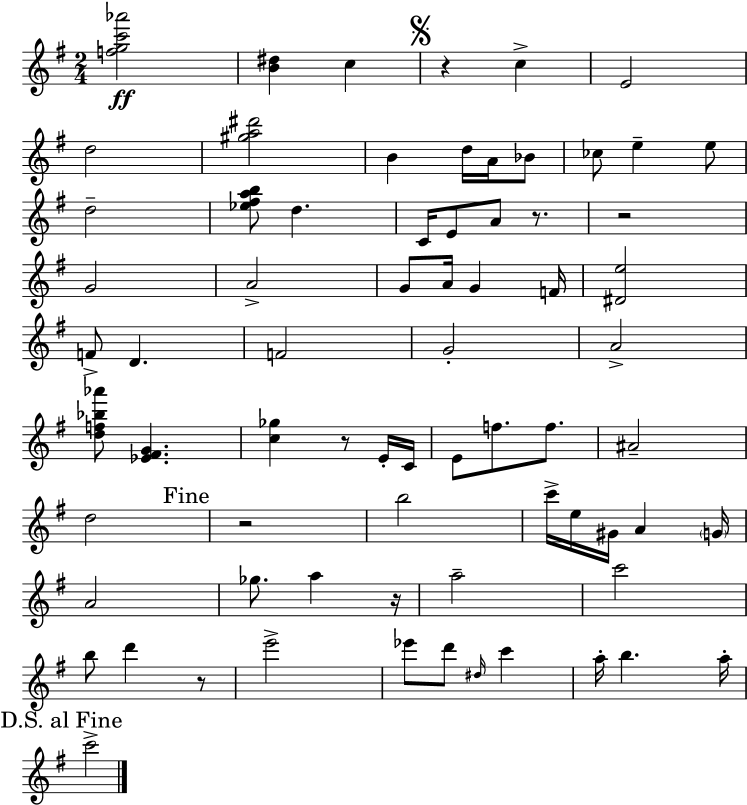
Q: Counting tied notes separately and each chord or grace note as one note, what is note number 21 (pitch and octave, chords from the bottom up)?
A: G4